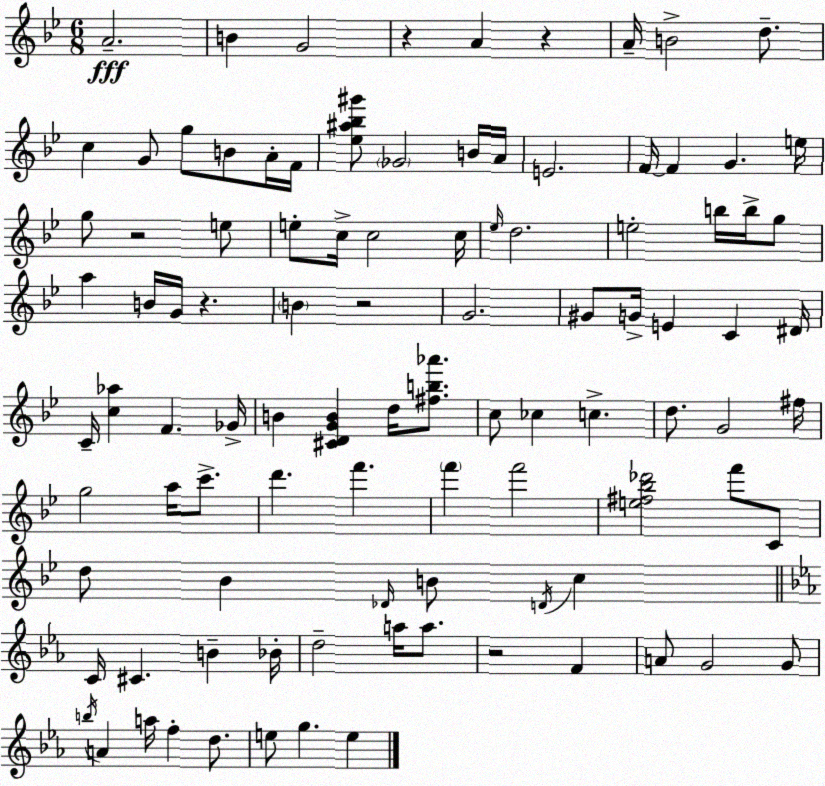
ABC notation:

X:1
T:
M:6/8
L:1/8
K:Bb
!fff!!tenuto!A6 | =B2 G4 | z2 A2 z2 | !tenuto!A/2 !accent!=B4 !tenuto!d3/2 |
c2 G g =B .A/2 F/2 | [e^ab^g'] _G4 =B/2 =A/2 | =E6 | F/2- F2 G3 =e/2 |
g z4 =e | .=e !accent!c/2 c4 c/2 | {e/2} d6 | .=e4 =b/2 !accent!=b/2 g |
a2 =B/2 G/2 z3 | =B2 z4 | G6 | ^G !accent!=G/2 =E2 C2 ^D/2 |
!tenuto!C/2 [c_a]2 F3 !accent!_G/2 | =B2 [^CDG=B]2 d/2 [^f=b_a']3/2 | c _c2 !accent!=c3 | d3/2 G4 ^f/2 |
g4 a/2 !accent!c'3/2 | d'3 f'3 | f'2 f'4 | [=e^fb_d']4 =f' C |
d B2 {_D/2} =B {/=D/2} c2 ||
K:Eb
C/2 ^C3 !tenuto!=B2 ._B/2 | !tenuto!d4 =a/2 =a3/2 | z4 F2 | =A G4 G |
{/=b/2} =A2 =a/2 .f2 d3/2 | =e g3 =e2 |]